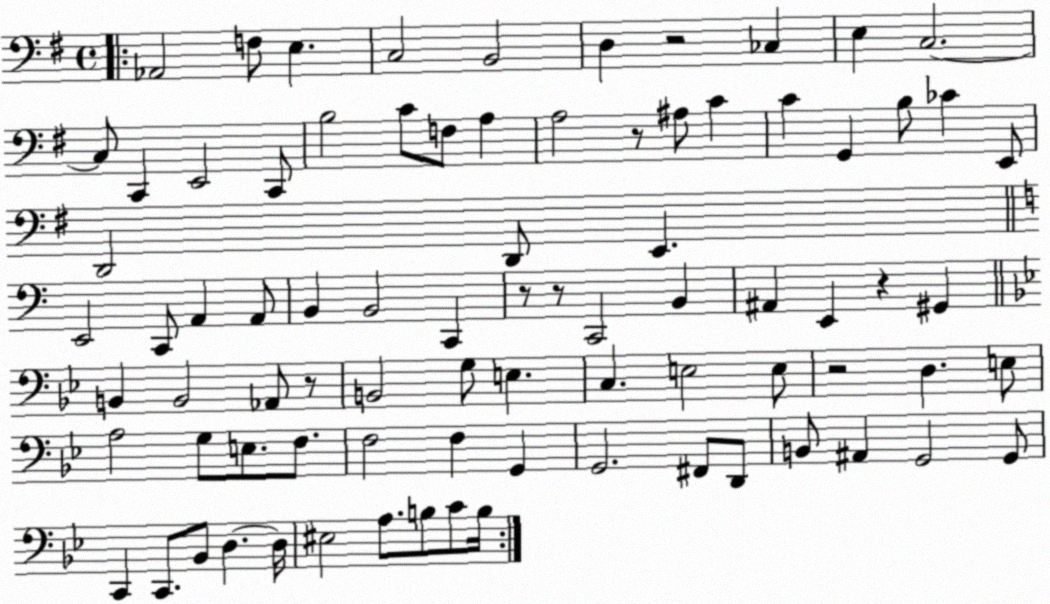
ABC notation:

X:1
T:
M:C
L:1/8
K:G clef=bass
|: _A,,4 =F, E,3 | C,4 B,,4 | D,2 z4 _C,2 | E,2 C,6- |
C, C,,2 E,,4 C,, | B,4 C =F, A,2 | A,4 z ^A, C2 | C2 G,,2 B, _C2 E,, |
D,,4 D,, E,,3 ||
K:C clef=bass
E,,4 C,, A,,2 A,, | B,,2 B,,4 C,,2 | z z C,,4 B,,2 | ^A,,2 E,,2 z2 ^G,,2 ||
K:Gm clef=bass
=B,,2 =B,,4 _A,, z | =B,,4 G, =E,3 | C,3 =E,4 =E, | z4 D,3 =E, |
A,4 G, =E,3/2 F,3/2 | F,4 F,2 G,,2 | G,,6 ^F,, D,, | =B,, ^A,,2 G,,4 G,, |
C,,2 C,,3/2 B,, D,3- D,/2 | ^E,4 A,3/2 =B, C =B,/2 :|